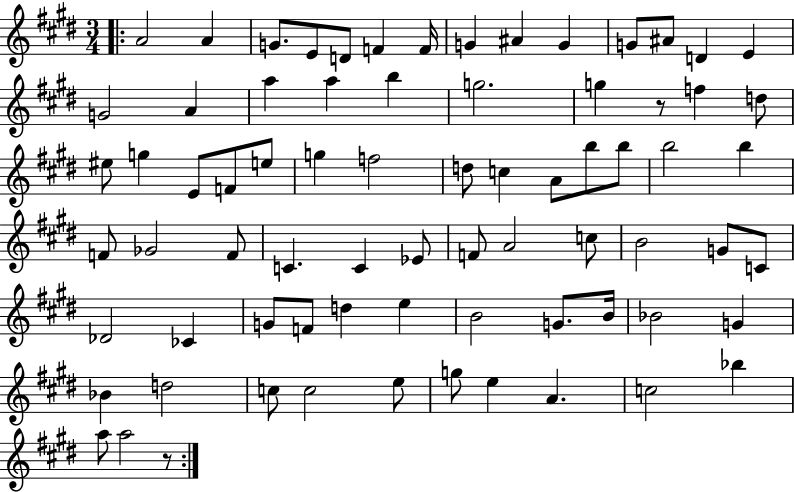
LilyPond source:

{
  \clef treble
  \numericTimeSignature
  \time 3/4
  \key e \major
  \repeat volta 2 { \bar ".|:" a'2 a'4 | g'8. e'8 d'8 f'4 f'16 | g'4 ais'4 g'4 | g'8 ais'8 d'4 e'4 | \break g'2 a'4 | a''4 a''4 b''4 | g''2. | g''4 r8 f''4 d''8 | \break eis''8 g''4 e'8 f'8 e''8 | g''4 f''2 | d''8 c''4 a'8 b''8 b''8 | b''2 b''4 | \break f'8 ges'2 f'8 | c'4. c'4 ees'8 | f'8 a'2 c''8 | b'2 g'8 c'8 | \break des'2 ces'4 | g'8 f'8 d''4 e''4 | b'2 g'8. b'16 | bes'2 g'4 | \break bes'4 d''2 | c''8 c''2 e''8 | g''8 e''4 a'4. | c''2 bes''4 | \break a''8 a''2 r8 | }
}